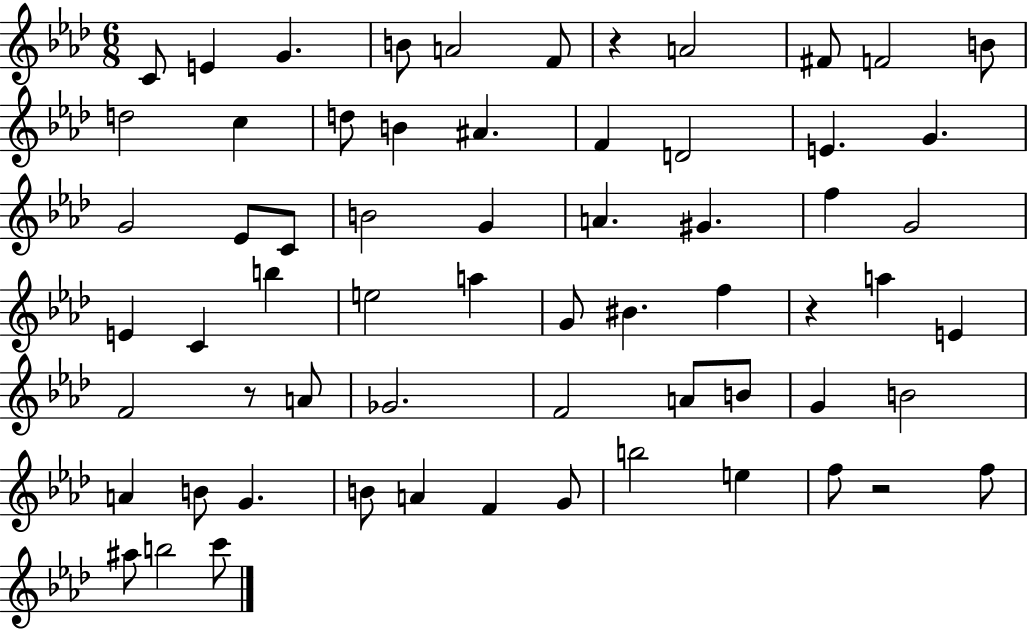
{
  \clef treble
  \numericTimeSignature
  \time 6/8
  \key aes \major
  c'8 e'4 g'4. | b'8 a'2 f'8 | r4 a'2 | fis'8 f'2 b'8 | \break d''2 c''4 | d''8 b'4 ais'4. | f'4 d'2 | e'4. g'4. | \break g'2 ees'8 c'8 | b'2 g'4 | a'4. gis'4. | f''4 g'2 | \break e'4 c'4 b''4 | e''2 a''4 | g'8 bis'4. f''4 | r4 a''4 e'4 | \break f'2 r8 a'8 | ges'2. | f'2 a'8 b'8 | g'4 b'2 | \break a'4 b'8 g'4. | b'8 a'4 f'4 g'8 | b''2 e''4 | f''8 r2 f''8 | \break ais''8 b''2 c'''8 | \bar "|."
}